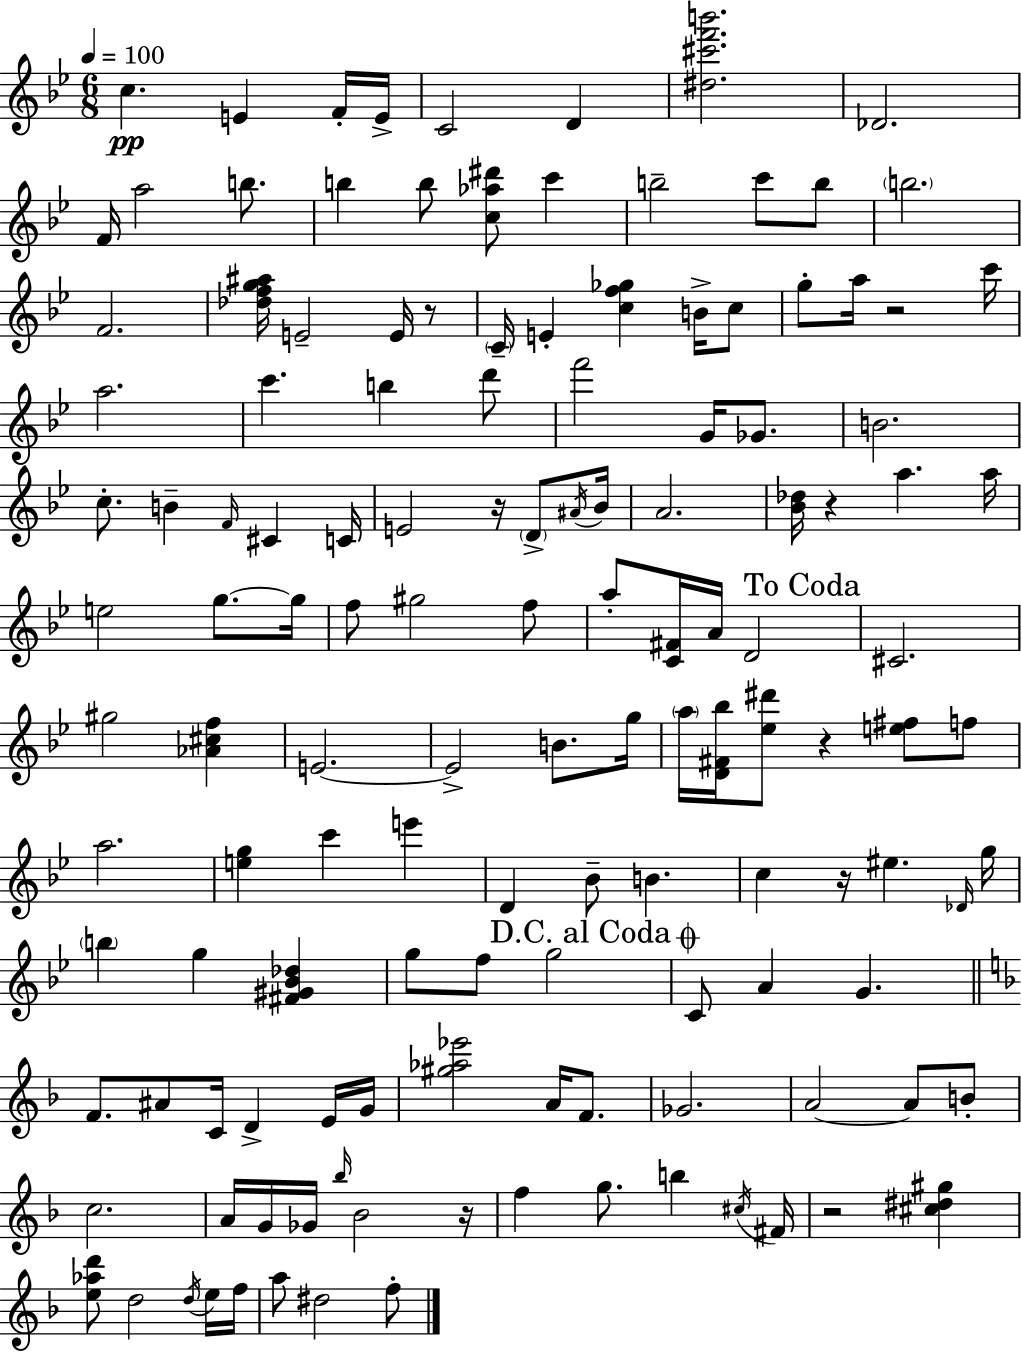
C5/q. E4/q F4/s E4/s C4/h D4/q [D#5,C#6,F6,B6]/h. Db4/h. F4/s A5/h B5/e. B5/q B5/e [C5,Ab5,D#6]/e C6/q B5/h C6/e B5/e B5/h. F4/h. [Db5,F5,G5,A#5]/s E4/h E4/s R/e C4/s E4/q [C5,F5,Gb5]/q B4/s C5/e G5/e A5/s R/h C6/s A5/h. C6/q. B5/q D6/e F6/h G4/s Gb4/e. B4/h. C5/e. B4/q {F4/s} C#4/q C4/s E4/h R/s D4/e {A#4/s} Bb4/s A4/h. [Bb4,Db5]/s R/q A5/q. A5/s E5/h G5/e. G5/s F5/e G#5/h F5/e A5/e [C4,F#4]/s A4/s D4/h C#4/h. G#5/h [Ab4,C#5,F5]/q E4/h. E4/h B4/e. G5/s A5/s [D4,F#4,Bb5]/s [Eb5,D#6]/e R/q [E5,F#5]/e F5/e A5/h. [E5,G5]/q C6/q E6/q D4/q Bb4/e B4/q. C5/q R/s E#5/q. {Db4/s} G5/s B5/q G5/q [F#4,G#4,Bb4,Db5]/q G5/e F5/e G5/h C4/e A4/q G4/q. F4/e. A#4/e C4/s D4/q E4/s G4/s [G#5,Ab5,Eb6]/h A4/s F4/e. Gb4/h. A4/h A4/e B4/e C5/h. A4/s G4/s Gb4/s {Bb5/s} Bb4/h R/s F5/q G5/e. B5/q {C#5/s} F#4/s R/h [C#5,D#5,G#5]/q [E5,Ab5,D6]/e D5/h {D5/s} E5/s F5/s A5/e D#5/h F5/e